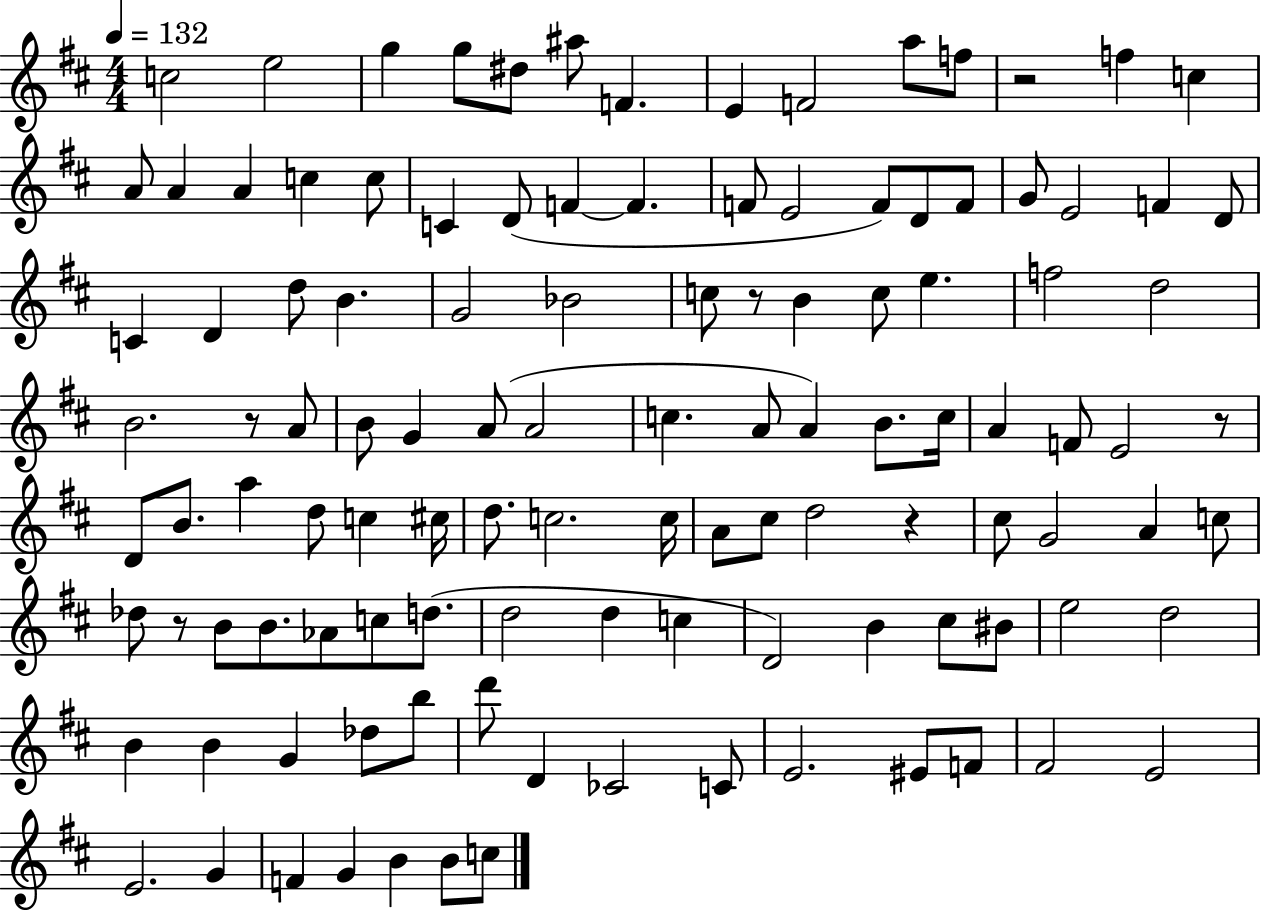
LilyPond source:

{
  \clef treble
  \numericTimeSignature
  \time 4/4
  \key d \major
  \tempo 4 = 132
  c''2 e''2 | g''4 g''8 dis''8 ais''8 f'4. | e'4 f'2 a''8 f''8 | r2 f''4 c''4 | \break a'8 a'4 a'4 c''4 c''8 | c'4 d'8( f'4~ f'4. | f'8 e'2 f'8) d'8 f'8 | g'8 e'2 f'4 d'8 | \break c'4 d'4 d''8 b'4. | g'2 bes'2 | c''8 r8 b'4 c''8 e''4. | f''2 d''2 | \break b'2. r8 a'8 | b'8 g'4 a'8( a'2 | c''4. a'8 a'4) b'8. c''16 | a'4 f'8 e'2 r8 | \break d'8 b'8. a''4 d''8 c''4 cis''16 | d''8. c''2. c''16 | a'8 cis''8 d''2 r4 | cis''8 g'2 a'4 c''8 | \break des''8 r8 b'8 b'8. aes'8 c''8 d''8.( | d''2 d''4 c''4 | d'2) b'4 cis''8 bis'8 | e''2 d''2 | \break b'4 b'4 g'4 des''8 b''8 | d'''8 d'4 ces'2 c'8 | e'2. eis'8 f'8 | fis'2 e'2 | \break e'2. g'4 | f'4 g'4 b'4 b'8 c''8 | \bar "|."
}